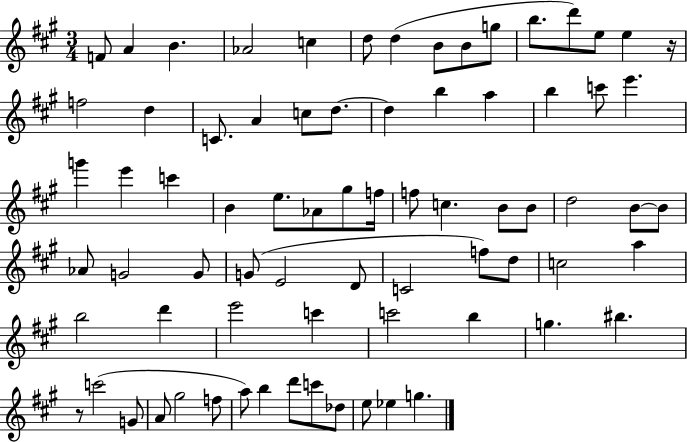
{
  \clef treble
  \numericTimeSignature
  \time 3/4
  \key a \major
  f'8 a'4 b'4. | aes'2 c''4 | d''8 d''4( b'8 b'8 g''8 | b''8. d'''8) e''8 e''4 r16 | \break f''2 d''4 | c'8. a'4 c''8 d''8.~ | d''4 b''4 a''4 | b''4 c'''8 e'''4. | \break g'''4 e'''4 c'''4 | b'4 e''8. aes'8 gis''8 f''16 | f''8 c''4. b'8 b'8 | d''2 b'8~ b'8 | \break aes'8 g'2 g'8 | g'8( e'2 d'8 | c'2 f''8) d''8 | c''2 a''4 | \break b''2 d'''4 | e'''2 c'''4 | c'''2 b''4 | g''4. bis''4. | \break r8 c'''2( g'8 | a'8 gis''2 f''8 | a''8) b''4 d'''8 c'''8 des''8 | e''8 ees''4 g''4. | \break \bar "|."
}